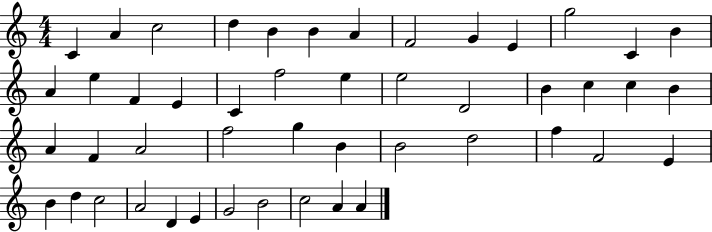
{
  \clef treble
  \numericTimeSignature
  \time 4/4
  \key c \major
  c'4 a'4 c''2 | d''4 b'4 b'4 a'4 | f'2 g'4 e'4 | g''2 c'4 b'4 | \break a'4 e''4 f'4 e'4 | c'4 f''2 e''4 | e''2 d'2 | b'4 c''4 c''4 b'4 | \break a'4 f'4 a'2 | f''2 g''4 b'4 | b'2 d''2 | f''4 f'2 e'4 | \break b'4 d''4 c''2 | a'2 d'4 e'4 | g'2 b'2 | c''2 a'4 a'4 | \break \bar "|."
}